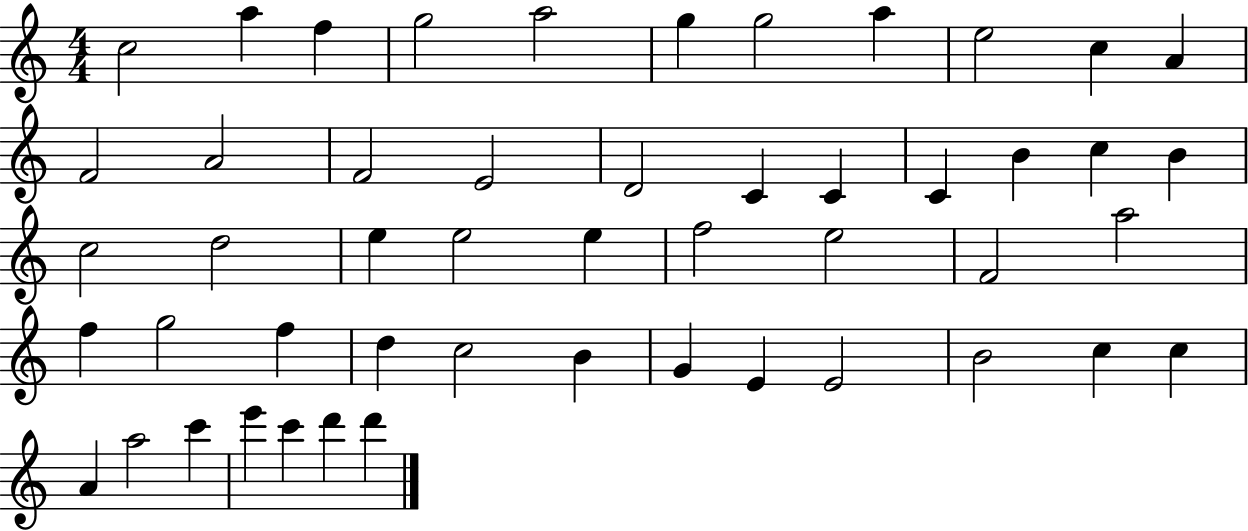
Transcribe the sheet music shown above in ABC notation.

X:1
T:
M:4/4
L:1/8
K:C
c4 a2 f2 | g4 a4 | g2 g4 a2 | e4 c2 A2 |
F4 A4 | F4 E4 | D4 C2 C2 | C2 B2 c2 B2 |
c4 d4 | e2 e4 e2 | f4 e4 | F4 a4 |
f2 g4 f2 | d2 c4 B2 | G2 E2 E4 | B4 c2 c2 |
A2 a4 c'2 | e'2 c'2 d'2 d'2 |]